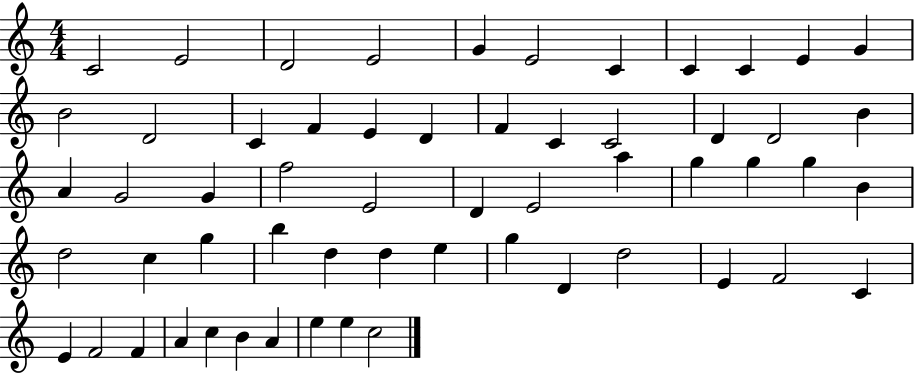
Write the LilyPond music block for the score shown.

{
  \clef treble
  \numericTimeSignature
  \time 4/4
  \key c \major
  c'2 e'2 | d'2 e'2 | g'4 e'2 c'4 | c'4 c'4 e'4 g'4 | \break b'2 d'2 | c'4 f'4 e'4 d'4 | f'4 c'4 c'2 | d'4 d'2 b'4 | \break a'4 g'2 g'4 | f''2 e'2 | d'4 e'2 a''4 | g''4 g''4 g''4 b'4 | \break d''2 c''4 g''4 | b''4 d''4 d''4 e''4 | g''4 d'4 d''2 | e'4 f'2 c'4 | \break e'4 f'2 f'4 | a'4 c''4 b'4 a'4 | e''4 e''4 c''2 | \bar "|."
}